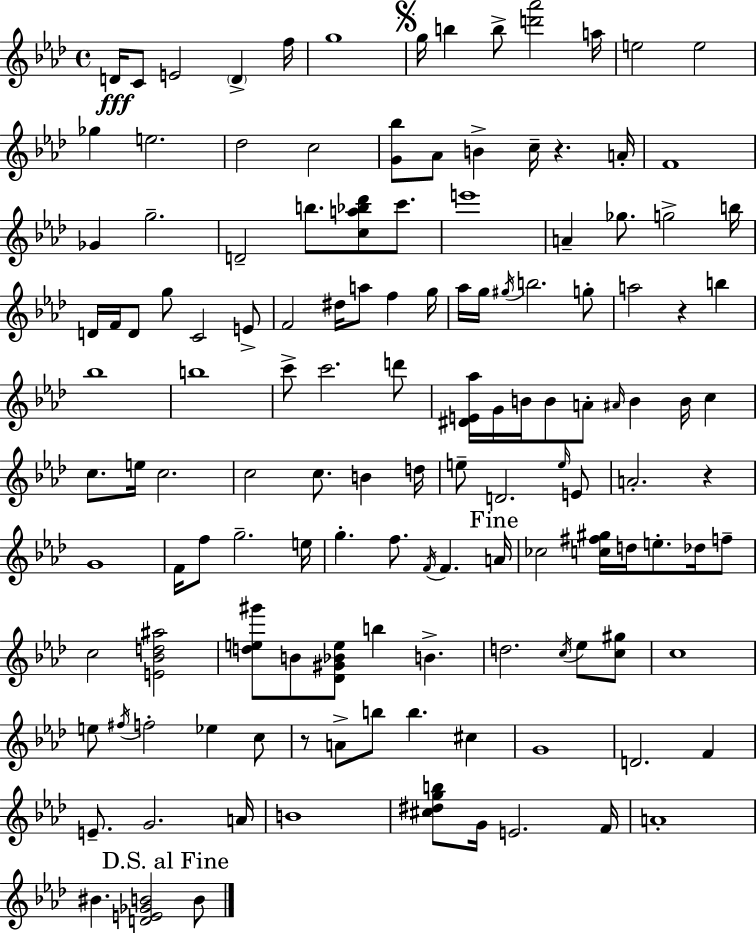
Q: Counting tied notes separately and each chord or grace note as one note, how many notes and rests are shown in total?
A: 134